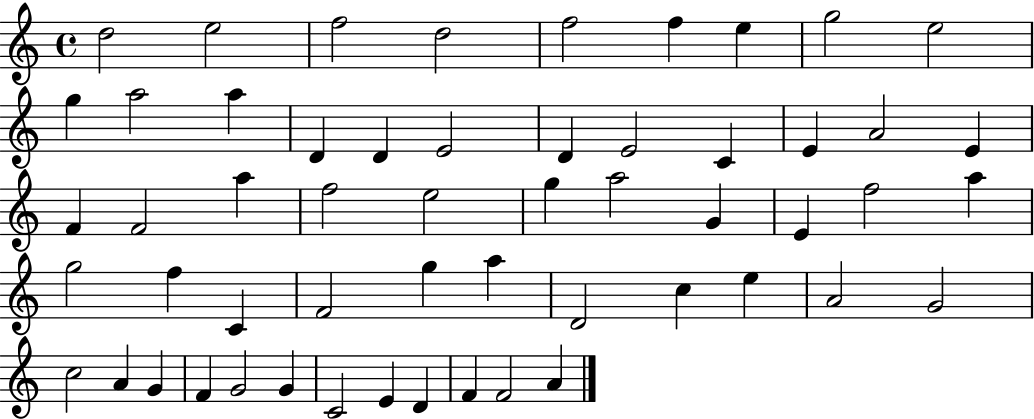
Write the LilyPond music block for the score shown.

{
  \clef treble
  \time 4/4
  \defaultTimeSignature
  \key c \major
  d''2 e''2 | f''2 d''2 | f''2 f''4 e''4 | g''2 e''2 | \break g''4 a''2 a''4 | d'4 d'4 e'2 | d'4 e'2 c'4 | e'4 a'2 e'4 | \break f'4 f'2 a''4 | f''2 e''2 | g''4 a''2 g'4 | e'4 f''2 a''4 | \break g''2 f''4 c'4 | f'2 g''4 a''4 | d'2 c''4 e''4 | a'2 g'2 | \break c''2 a'4 g'4 | f'4 g'2 g'4 | c'2 e'4 d'4 | f'4 f'2 a'4 | \break \bar "|."
}